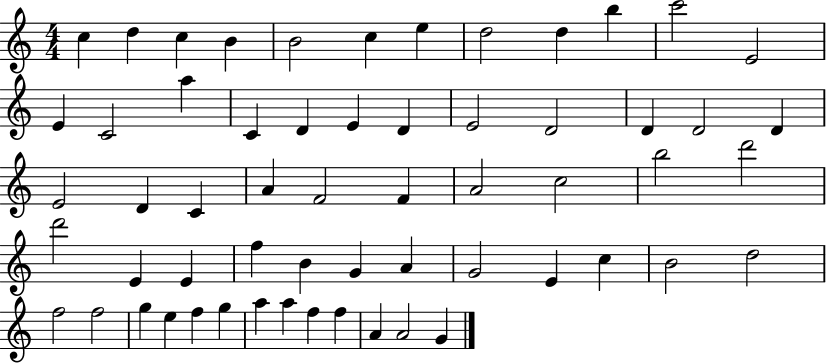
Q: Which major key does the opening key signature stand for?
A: C major